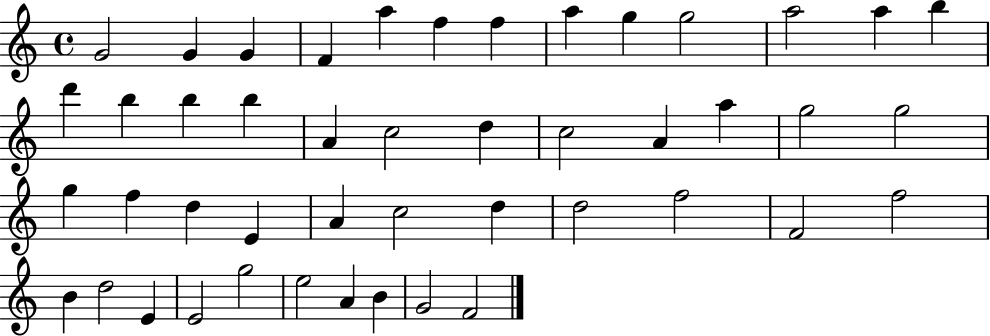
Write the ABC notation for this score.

X:1
T:
M:C
L:1/8
K:C
G4 G2 G2 | F2 a2 f2 f2 | a2 g2 g4 | a4 a2 b2 |
d'2 b2 b2 b2 | A2 c4 d2 | c4 A2 a2 | g4 g4 |
g2 f2 d2 E2 | A2 c4 d2 | d4 f4 | F4 f4 |
B2 d4 E2 | E4 g4 | e4 A2 B2 | G4 F4 |]